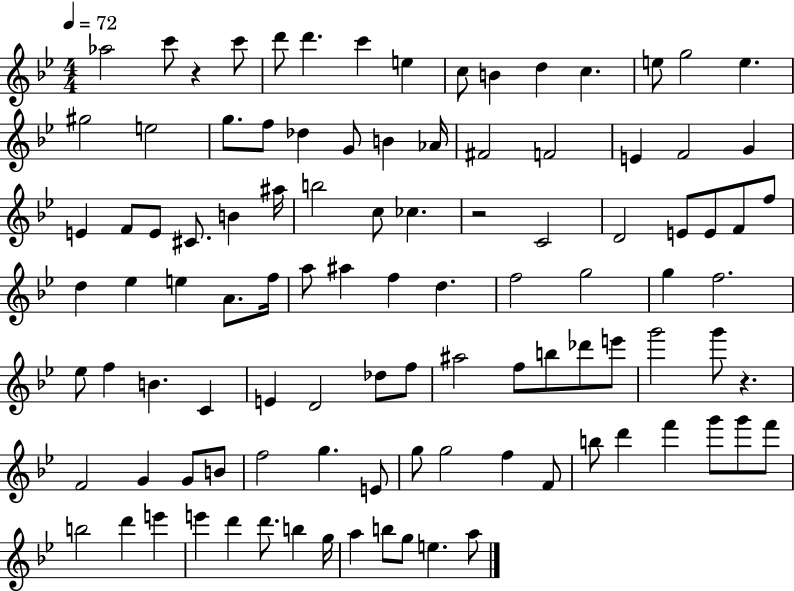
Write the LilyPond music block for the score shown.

{
  \clef treble
  \numericTimeSignature
  \time 4/4
  \key bes \major
  \tempo 4 = 72
  aes''2 c'''8 r4 c'''8 | d'''8 d'''4. c'''4 e''4 | c''8 b'4 d''4 c''4. | e''8 g''2 e''4. | \break gis''2 e''2 | g''8. f''8 des''4 g'8 b'4 aes'16 | fis'2 f'2 | e'4 f'2 g'4 | \break e'4 f'8 e'8 cis'8. b'4 ais''16 | b''2 c''8 ces''4. | r2 c'2 | d'2 e'8 e'8 f'8 f''8 | \break d''4 ees''4 e''4 a'8. f''16 | a''8 ais''4 f''4 d''4. | f''2 g''2 | g''4 f''2. | \break ees''8 f''4 b'4. c'4 | e'4 d'2 des''8 f''8 | ais''2 f''8 b''8 des'''8 e'''8 | g'''2 g'''8 r4. | \break f'2 g'4 g'8 b'8 | f''2 g''4. e'8 | g''8 g''2 f''4 f'8 | b''8 d'''4 f'''4 g'''8 g'''8 f'''8 | \break b''2 d'''4 e'''4 | e'''4 d'''4 d'''8. b''4 g''16 | a''4 b''8 g''8 e''4. a''8 | \bar "|."
}